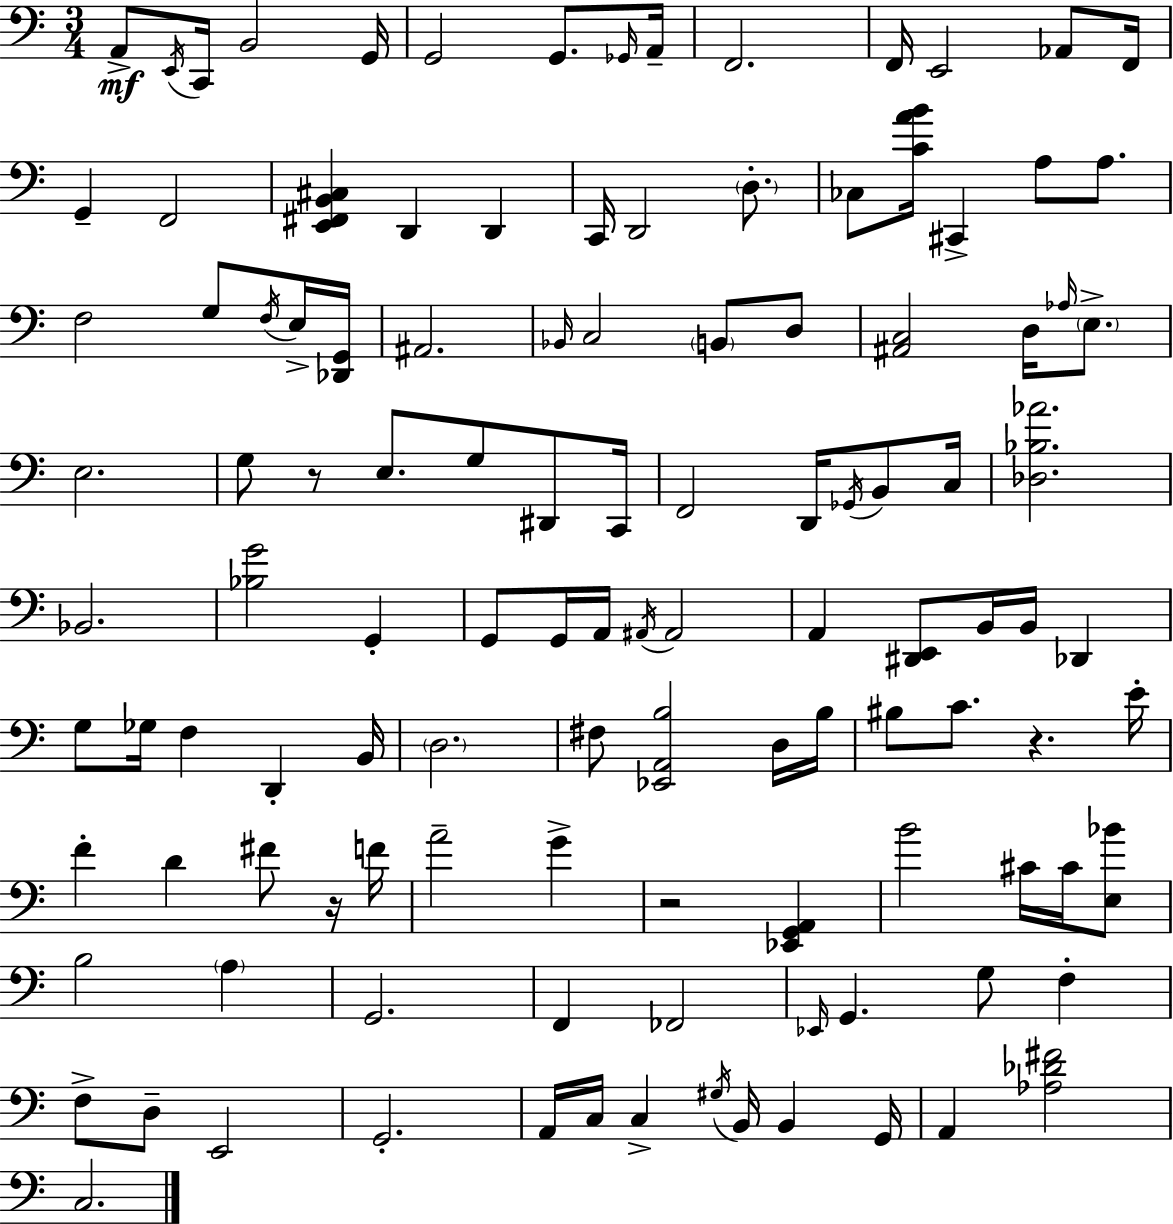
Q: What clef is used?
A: bass